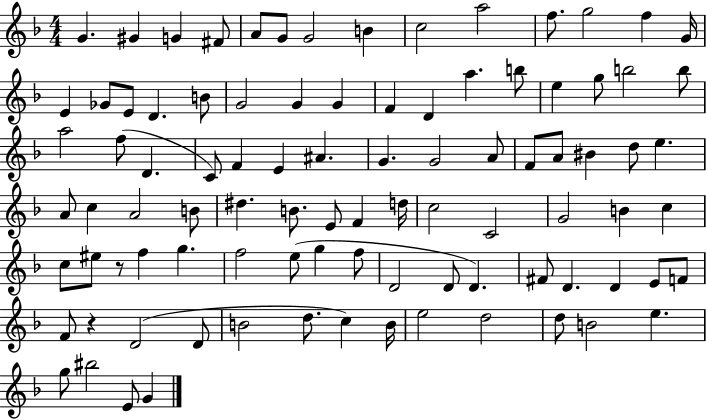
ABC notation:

X:1
T:
M:4/4
L:1/8
K:F
G3 ^G2 =G2 ^F | A G G4 =B2 | c4 a4 | f3/2 g4 f2 G/2 |
E2 _G E D3 =B | G4 G2 G2 | F2 D2 a3 =b | e2 g =b4 =b |
a4 (f D3 | C) F2 E2 ^A3 | G3 G4 A | F A ^B2 d e3 |
A c2 A4 =B | ^d3 =B3/2 E F2 =d/2 | c4 C4 | G4 =B2 c2 |
c ^e z f2 g3 | f4 (e g2 f | D4 D D3) | ^F D3 D2 E =F |
F z2 (D4 D | =B4 d3/2 c2) =B/2 | e4 d4 | d =B4 e3 |
g ^b4 E G2 |]